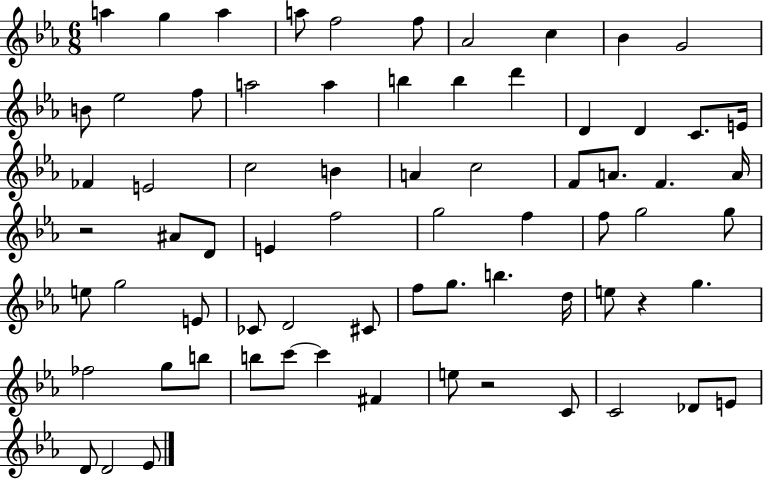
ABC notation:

X:1
T:
M:6/8
L:1/8
K:Eb
=a2 g2 =a2 | =a f4 f | A4 c2 | B2 G4 |
=B e4 f | =a4 =a2 | =b2 =b2 d'2 | D2 D2 C3/2 =E/2 |
_F2 =E4 | c4 =B2 | =A2 c4 | F =A3/2 F3 =A/2 |
z4 ^A D | =E2 f4 | g4 f2 | f g4 g |
=e g4 =E | _C D4 ^C | f g3/2 =b3 d/2 | =e z2 g3 |
_f4 g =b | =b c'- c'2 ^F2 | =e z4 C | C4 _D =E |
D D4 E |]